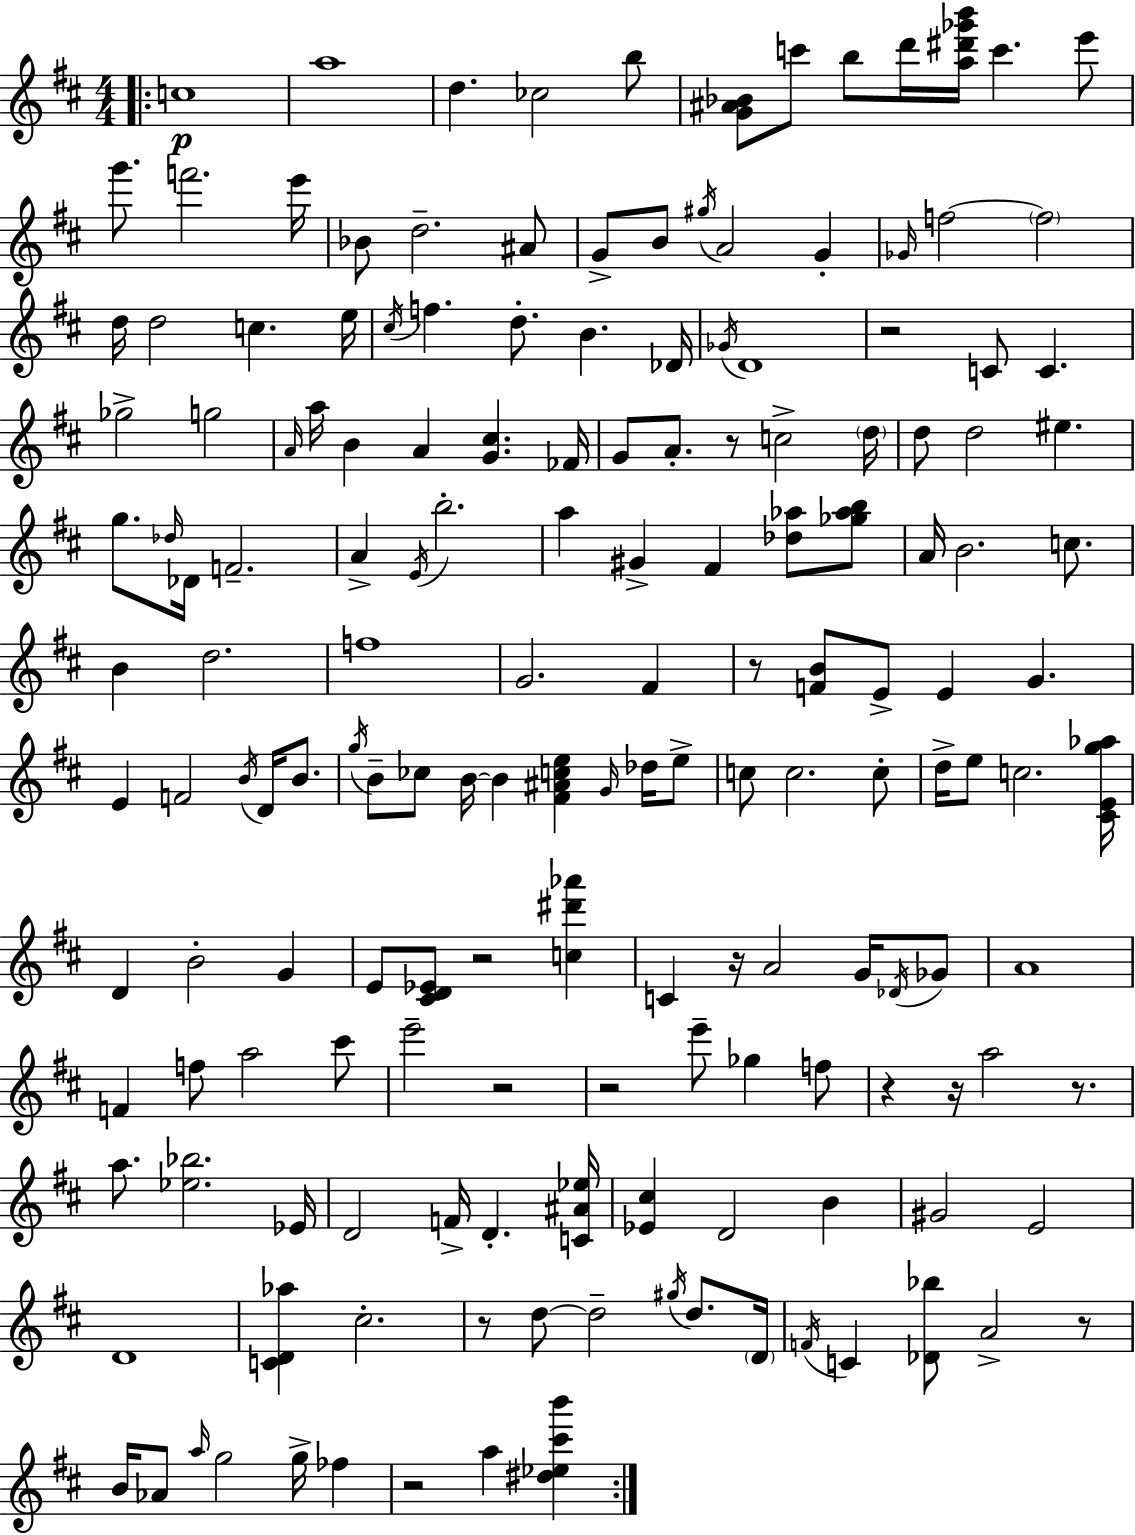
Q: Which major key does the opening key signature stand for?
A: D major